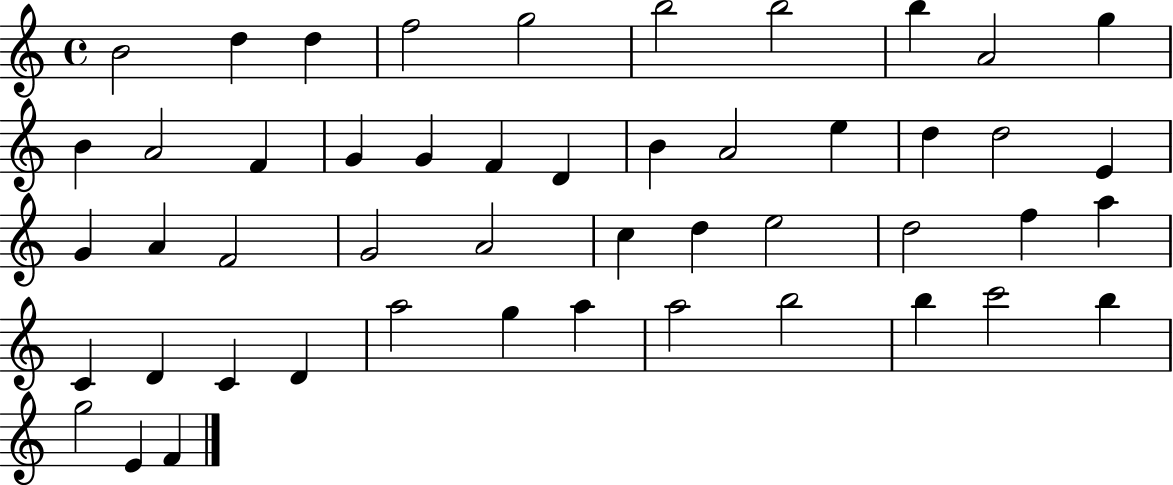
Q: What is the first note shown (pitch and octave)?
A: B4